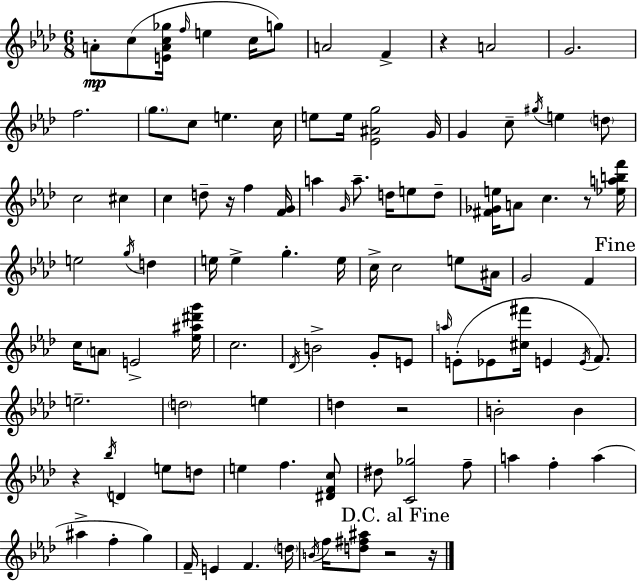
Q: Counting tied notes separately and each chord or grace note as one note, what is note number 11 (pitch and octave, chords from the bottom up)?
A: G4